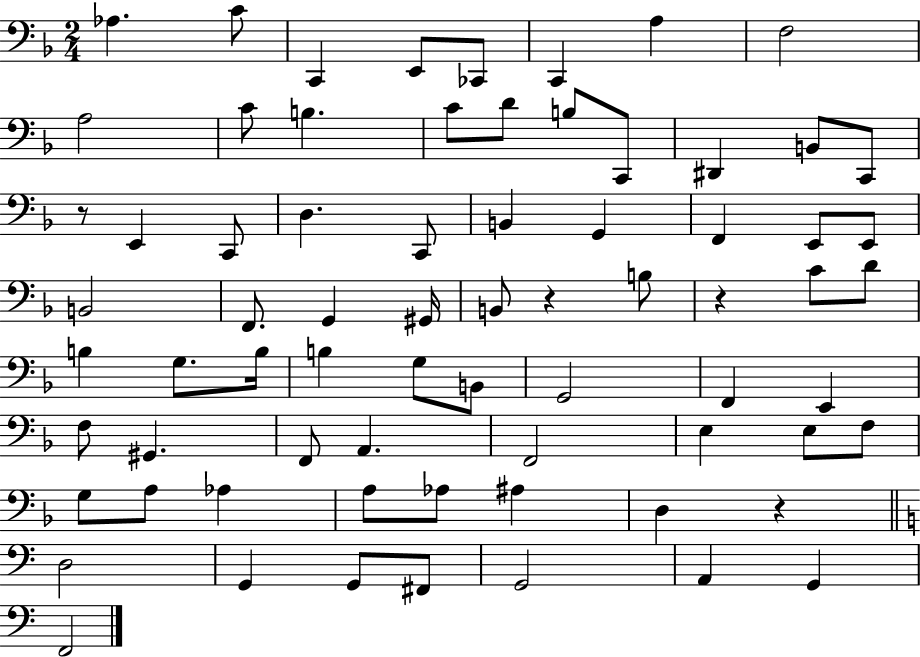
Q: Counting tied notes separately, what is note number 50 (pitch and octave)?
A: E3